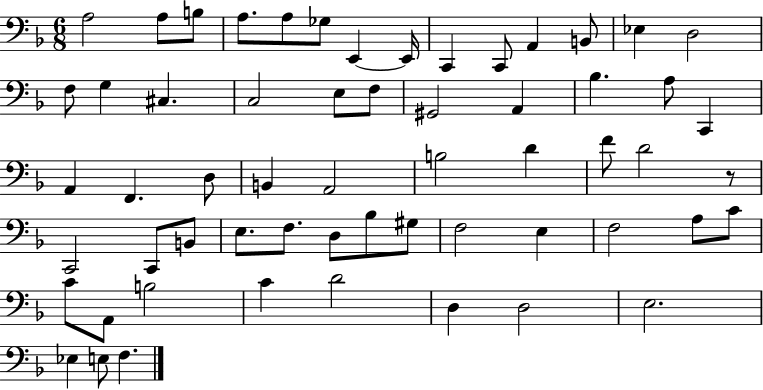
X:1
T:
M:6/8
L:1/8
K:F clef=bass
A,4 A, =B, | A,3/2 A, _G, E,,2- E,,/2 | C,,2 C,, A,,2 =B,, | _E,2 D,4 |
F, G,2 ^C,3 | C,4 E, F, | ^G,,4 A,,2 | B,3 A, C,,2 |
A,,2 F,,3 D, | =B,,2 A,,4 | =B,4 D2 | F D4 z |
C,,4 C,, =B,, | E,3/2 F,3/2 D, B, ^G, | F,4 E,2 | F,4 A, C |
C A,, =B,4 | C2 D4 | D,2 D,4 | E,6 |
_E,2 =E, F,3 |]